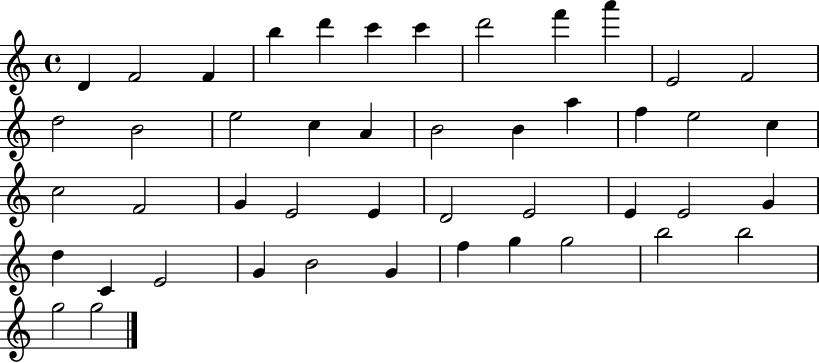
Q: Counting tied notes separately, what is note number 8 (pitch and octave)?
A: D6